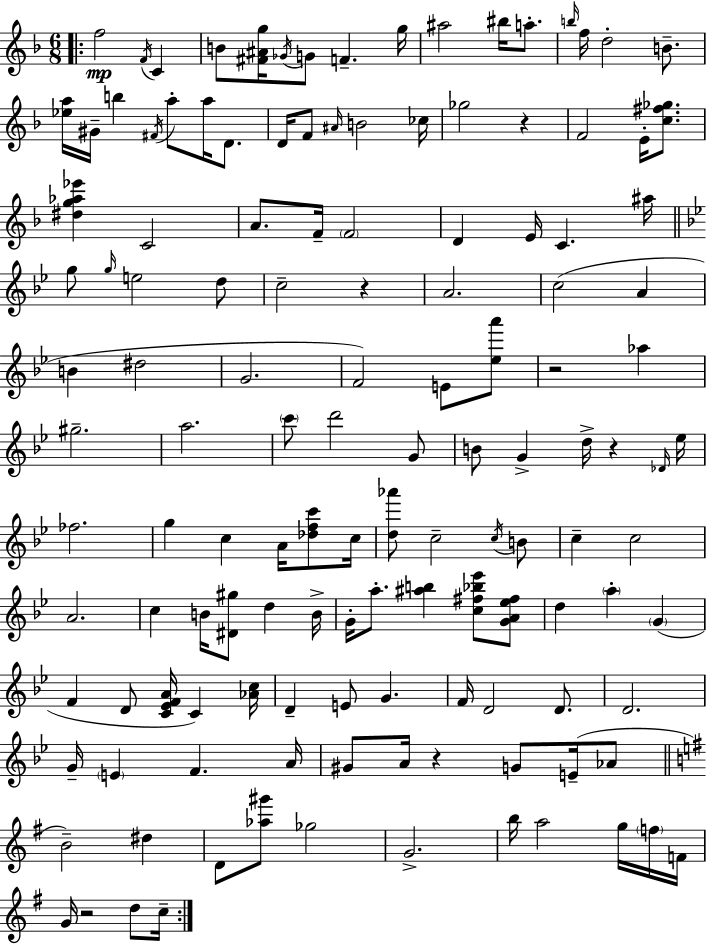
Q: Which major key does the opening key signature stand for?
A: F major